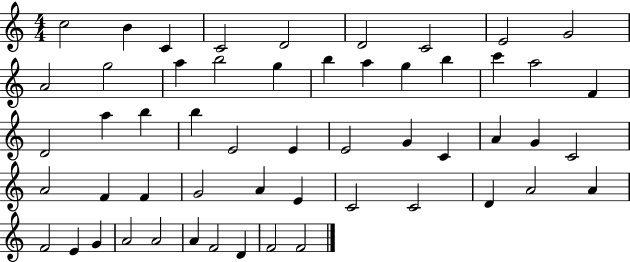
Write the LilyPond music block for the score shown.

{
  \clef treble
  \numericTimeSignature
  \time 4/4
  \key c \major
  c''2 b'4 c'4 | c'2 d'2 | d'2 c'2 | e'2 g'2 | \break a'2 g''2 | a''4 b''2 g''4 | b''4 a''4 g''4 b''4 | c'''4 a''2 f'4 | \break d'2 a''4 b''4 | b''4 e'2 e'4 | e'2 g'4 c'4 | a'4 g'4 c'2 | \break a'2 f'4 f'4 | g'2 a'4 e'4 | c'2 c'2 | d'4 a'2 a'4 | \break f'2 e'4 g'4 | a'2 a'2 | a'4 f'2 d'4 | f'2 f'2 | \break \bar "|."
}